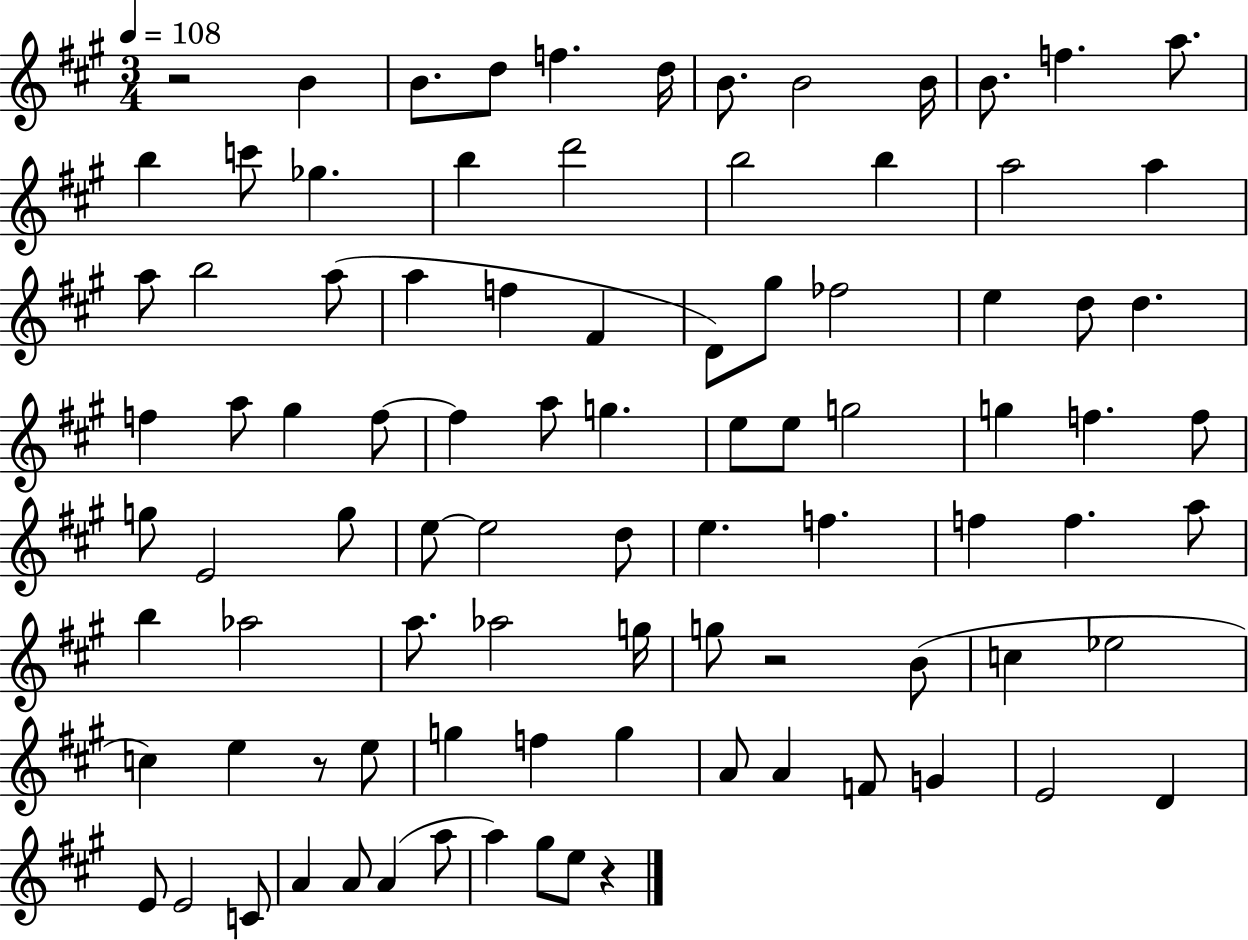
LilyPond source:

{
  \clef treble
  \numericTimeSignature
  \time 3/4
  \key a \major
  \tempo 4 = 108
  r2 b'4 | b'8. d''8 f''4. d''16 | b'8. b'2 b'16 | b'8. f''4. a''8. | \break b''4 c'''8 ges''4. | b''4 d'''2 | b''2 b''4 | a''2 a''4 | \break a''8 b''2 a''8( | a''4 f''4 fis'4 | d'8) gis''8 fes''2 | e''4 d''8 d''4. | \break f''4 a''8 gis''4 f''8~ | f''4 a''8 g''4. | e''8 e''8 g''2 | g''4 f''4. f''8 | \break g''8 e'2 g''8 | e''8~ e''2 d''8 | e''4. f''4. | f''4 f''4. a''8 | \break b''4 aes''2 | a''8. aes''2 g''16 | g''8 r2 b'8( | c''4 ees''2 | \break c''4) e''4 r8 e''8 | g''4 f''4 g''4 | a'8 a'4 f'8 g'4 | e'2 d'4 | \break e'8 e'2 c'8 | a'4 a'8 a'4( a''8 | a''4) gis''8 e''8 r4 | \bar "|."
}